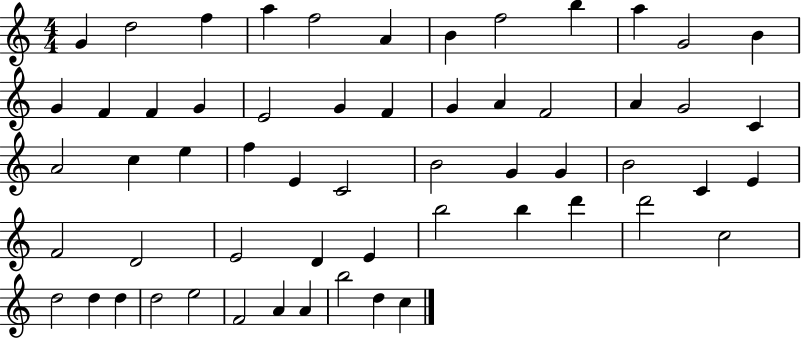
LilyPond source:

{
  \clef treble
  \numericTimeSignature
  \time 4/4
  \key c \major
  g'4 d''2 f''4 | a''4 f''2 a'4 | b'4 f''2 b''4 | a''4 g'2 b'4 | \break g'4 f'4 f'4 g'4 | e'2 g'4 f'4 | g'4 a'4 f'2 | a'4 g'2 c'4 | \break a'2 c''4 e''4 | f''4 e'4 c'2 | b'2 g'4 g'4 | b'2 c'4 e'4 | \break f'2 d'2 | e'2 d'4 e'4 | b''2 b''4 d'''4 | d'''2 c''2 | \break d''2 d''4 d''4 | d''2 e''2 | f'2 a'4 a'4 | b''2 d''4 c''4 | \break \bar "|."
}